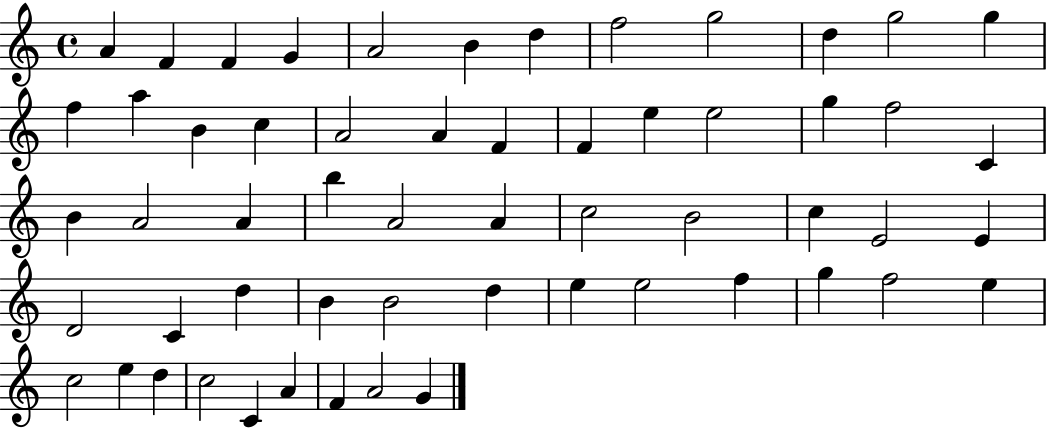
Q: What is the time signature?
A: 4/4